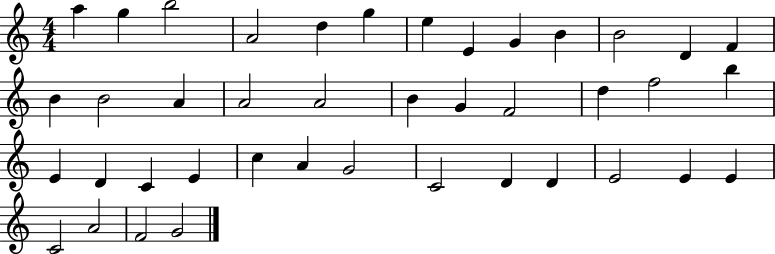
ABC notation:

X:1
T:
M:4/4
L:1/8
K:C
a2 g2 b4 | A4 d2 g2 | e2 E2 G2 B2 | B4 D2 F2 |
B2 B4 A2 | A4 A4 | B2 G2 F4 | d2 f4 b2 |
E2 D2 C2 E2 | c2 A2 G4 | C4 D2 D2 | E4 E2 E2 |
C4 A4 | F4 G4 |]